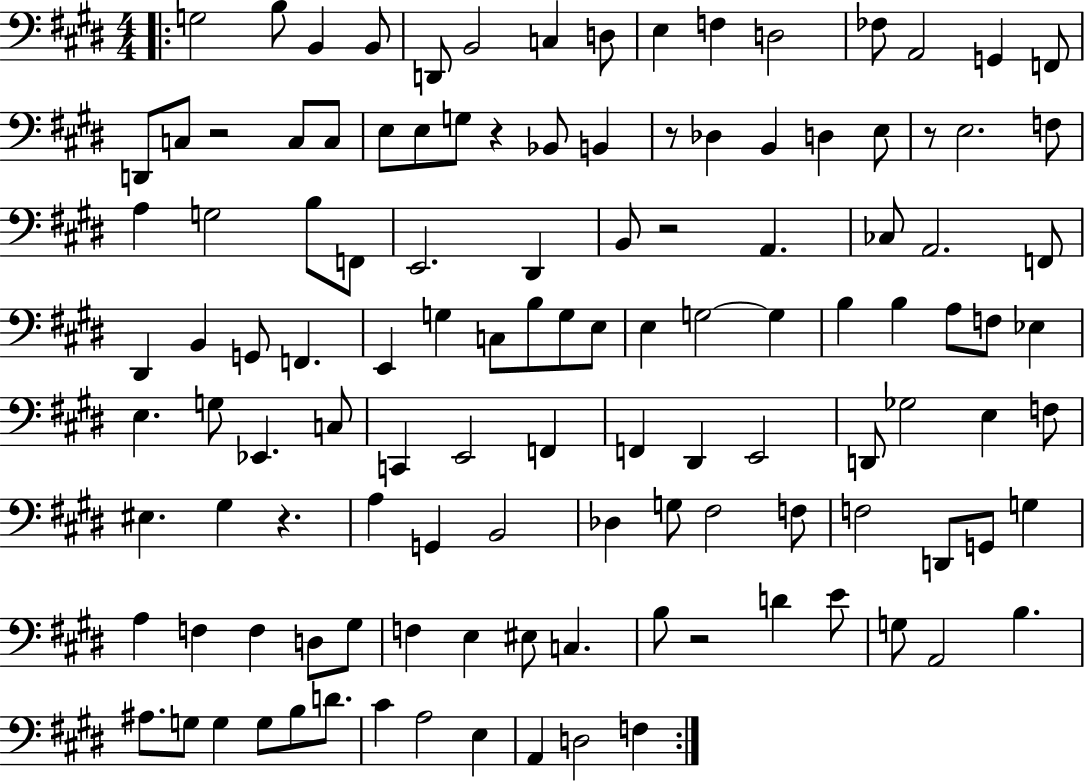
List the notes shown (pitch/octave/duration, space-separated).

G3/h B3/e B2/q B2/e D2/e B2/h C3/q D3/e E3/q F3/q D3/h Fb3/e A2/h G2/q F2/e D2/e C3/e R/h C3/e C3/e E3/e E3/e G3/e R/q Bb2/e B2/q R/e Db3/q B2/q D3/q E3/e R/e E3/h. F3/e A3/q G3/h B3/e F2/e E2/h. D#2/q B2/e R/h A2/q. Cb3/e A2/h. F2/e D#2/q B2/q G2/e F2/q. E2/q G3/q C3/e B3/e G3/e E3/e E3/q G3/h G3/q B3/q B3/q A3/e F3/e Eb3/q E3/q. G3/e Eb2/q. C3/e C2/q E2/h F2/q F2/q D#2/q E2/h D2/e Gb3/h E3/q F3/e E#3/q. G#3/q R/q. A3/q G2/q B2/h Db3/q G3/e F#3/h F3/e F3/h D2/e G2/e G3/q A3/q F3/q F3/q D3/e G#3/e F3/q E3/q E#3/e C3/q. B3/e R/h D4/q E4/e G3/e A2/h B3/q. A#3/e. G3/e G3/q G3/e B3/e D4/e. C#4/q A3/h E3/q A2/q D3/h F3/q